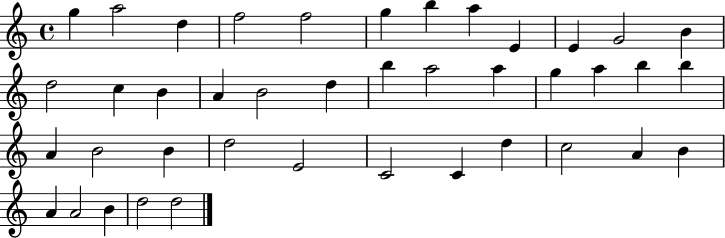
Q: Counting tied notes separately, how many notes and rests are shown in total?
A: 41